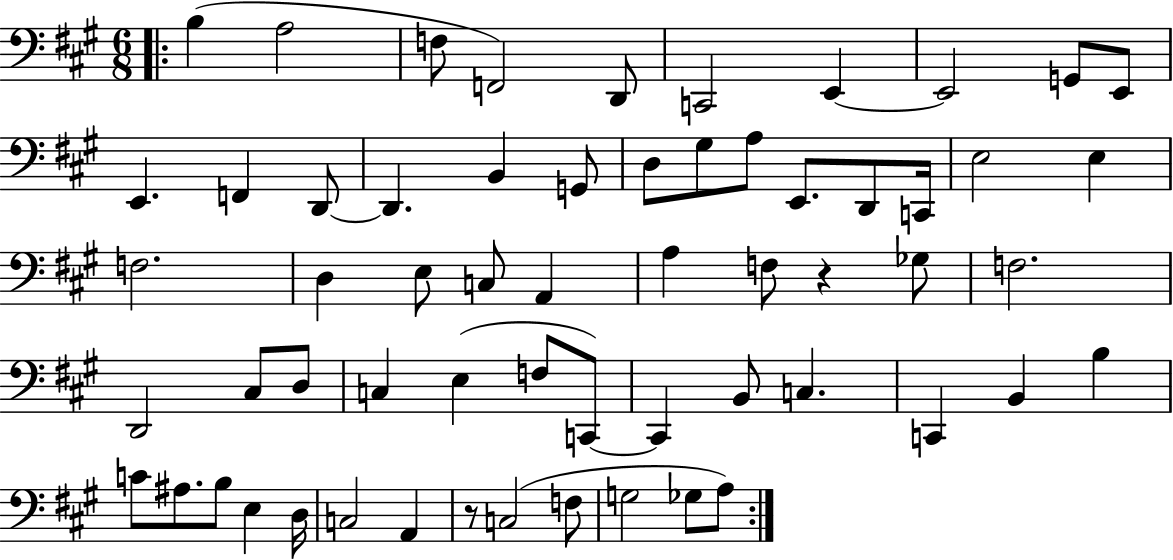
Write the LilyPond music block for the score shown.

{
  \clef bass
  \numericTimeSignature
  \time 6/8
  \key a \major
  \repeat volta 2 { \bar ".|:" b4( a2 | f8 f,2) d,8 | c,2 e,4~ | e,2 g,8 e,8 | \break e,4. f,4 d,8~ | d,4. b,4 g,8 | d8 gis8 a8 e,8. d,8 c,16 | e2 e4 | \break f2. | d4 e8 c8 a,4 | a4 f8 r4 ges8 | f2. | \break d,2 cis8 d8 | c4 e4( f8 c,8~) | c,4 b,8 c4. | c,4 b,4 b4 | \break c'8 ais8. b8 e4 d16 | c2 a,4 | r8 c2( f8 | g2 ges8 a8) | \break }
}